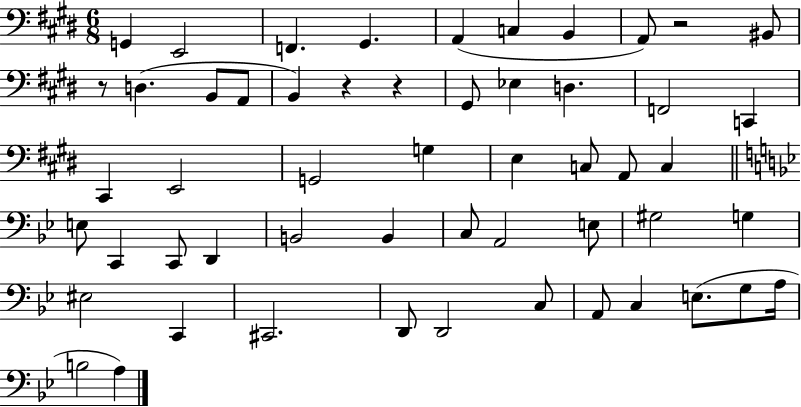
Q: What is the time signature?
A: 6/8